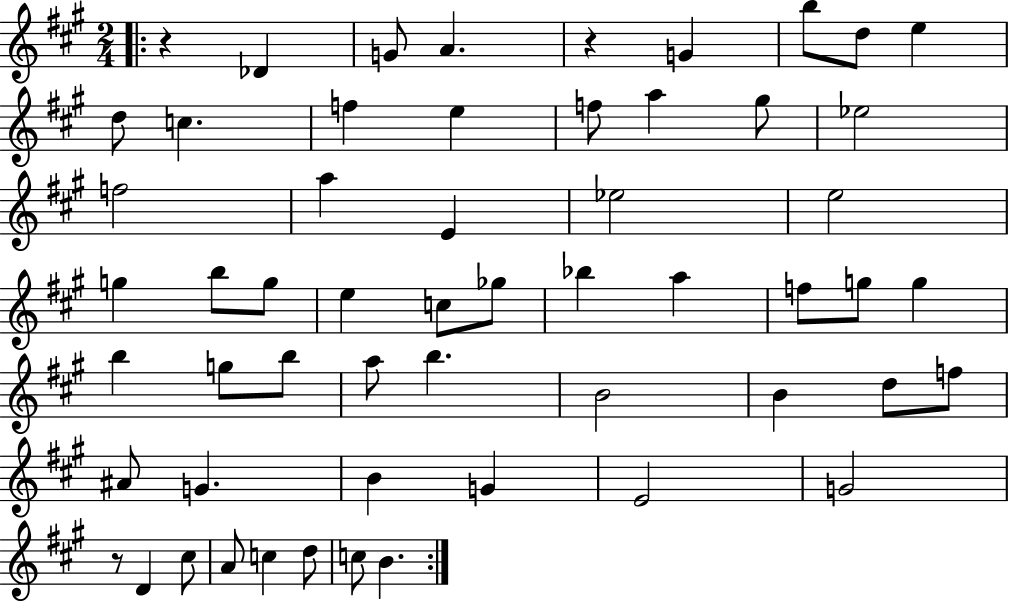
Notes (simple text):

R/q Db4/q G4/e A4/q. R/q G4/q B5/e D5/e E5/q D5/e C5/q. F5/q E5/q F5/e A5/q G#5/e Eb5/h F5/h A5/q E4/q Eb5/h E5/h G5/q B5/e G5/e E5/q C5/e Gb5/e Bb5/q A5/q F5/e G5/e G5/q B5/q G5/e B5/e A5/e B5/q. B4/h B4/q D5/e F5/e A#4/e G4/q. B4/q G4/q E4/h G4/h R/e D4/q C#5/e A4/e C5/q D5/e C5/e B4/q.